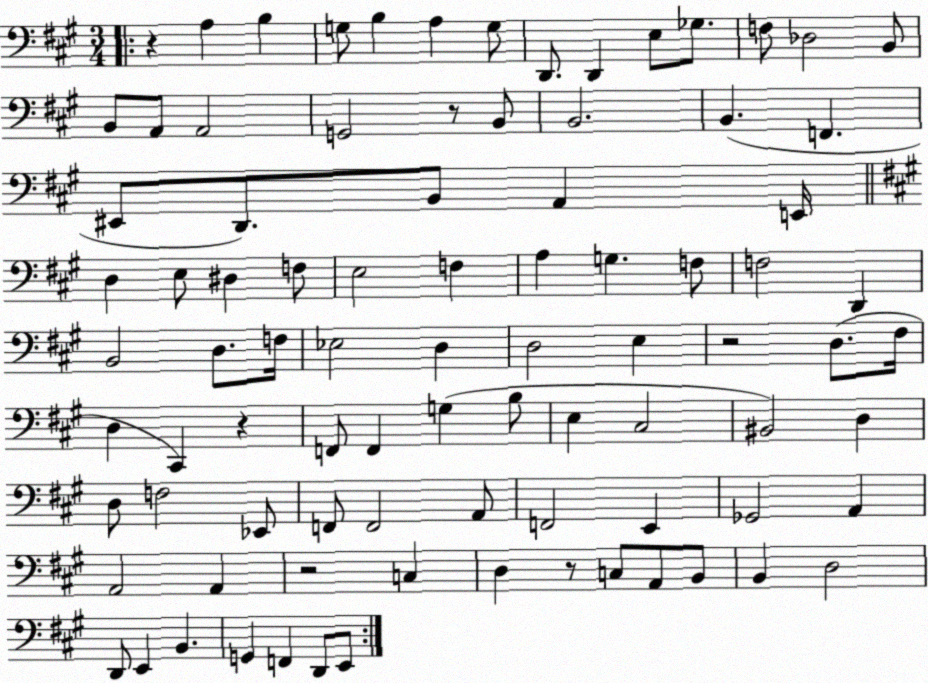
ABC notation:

X:1
T:
M:3/4
L:1/8
K:A clef=bass
|: z2 A,2 B,2 | =G, B,2 A,2 =G, | D,,3/2 D,,2 E, _G,3/2 | =F, _D,4 B,, |
B,, A,, A,,4 | =G,,4 z B,, | B,,6 | (B,,3 =F,,3 |
^E,, D,,3/2) B,, A,,2 =E,,/2 ||
K:A clef=bass
D,2 E, ^D,2 =F, | E,4 =F,2 | A,2 =G,3 =F, | =F,4 D,,2 |
B,,4 D,3/2 =F,/2 | _E,4 D,2 | D,4 E,2 | z4 (D,3/2 F,/2 |
D,2 C,,2) z2 | =F,, =F,,2 (=G,2 B, | E,2 C,4 | ^B,,4) D,2 |
D, =F,4 _E,, | =F,, =F,,4 A,, | =F,,4 E,,2 | _G,,4 A,,2 |
A,,4 A,,2 | z4 =C,2 | D,2 z =C, A,, B,, | B,,2 D,4 |
D,, E,,2 B,,3 | =G,,2 =F,,2 D,, E,, :|